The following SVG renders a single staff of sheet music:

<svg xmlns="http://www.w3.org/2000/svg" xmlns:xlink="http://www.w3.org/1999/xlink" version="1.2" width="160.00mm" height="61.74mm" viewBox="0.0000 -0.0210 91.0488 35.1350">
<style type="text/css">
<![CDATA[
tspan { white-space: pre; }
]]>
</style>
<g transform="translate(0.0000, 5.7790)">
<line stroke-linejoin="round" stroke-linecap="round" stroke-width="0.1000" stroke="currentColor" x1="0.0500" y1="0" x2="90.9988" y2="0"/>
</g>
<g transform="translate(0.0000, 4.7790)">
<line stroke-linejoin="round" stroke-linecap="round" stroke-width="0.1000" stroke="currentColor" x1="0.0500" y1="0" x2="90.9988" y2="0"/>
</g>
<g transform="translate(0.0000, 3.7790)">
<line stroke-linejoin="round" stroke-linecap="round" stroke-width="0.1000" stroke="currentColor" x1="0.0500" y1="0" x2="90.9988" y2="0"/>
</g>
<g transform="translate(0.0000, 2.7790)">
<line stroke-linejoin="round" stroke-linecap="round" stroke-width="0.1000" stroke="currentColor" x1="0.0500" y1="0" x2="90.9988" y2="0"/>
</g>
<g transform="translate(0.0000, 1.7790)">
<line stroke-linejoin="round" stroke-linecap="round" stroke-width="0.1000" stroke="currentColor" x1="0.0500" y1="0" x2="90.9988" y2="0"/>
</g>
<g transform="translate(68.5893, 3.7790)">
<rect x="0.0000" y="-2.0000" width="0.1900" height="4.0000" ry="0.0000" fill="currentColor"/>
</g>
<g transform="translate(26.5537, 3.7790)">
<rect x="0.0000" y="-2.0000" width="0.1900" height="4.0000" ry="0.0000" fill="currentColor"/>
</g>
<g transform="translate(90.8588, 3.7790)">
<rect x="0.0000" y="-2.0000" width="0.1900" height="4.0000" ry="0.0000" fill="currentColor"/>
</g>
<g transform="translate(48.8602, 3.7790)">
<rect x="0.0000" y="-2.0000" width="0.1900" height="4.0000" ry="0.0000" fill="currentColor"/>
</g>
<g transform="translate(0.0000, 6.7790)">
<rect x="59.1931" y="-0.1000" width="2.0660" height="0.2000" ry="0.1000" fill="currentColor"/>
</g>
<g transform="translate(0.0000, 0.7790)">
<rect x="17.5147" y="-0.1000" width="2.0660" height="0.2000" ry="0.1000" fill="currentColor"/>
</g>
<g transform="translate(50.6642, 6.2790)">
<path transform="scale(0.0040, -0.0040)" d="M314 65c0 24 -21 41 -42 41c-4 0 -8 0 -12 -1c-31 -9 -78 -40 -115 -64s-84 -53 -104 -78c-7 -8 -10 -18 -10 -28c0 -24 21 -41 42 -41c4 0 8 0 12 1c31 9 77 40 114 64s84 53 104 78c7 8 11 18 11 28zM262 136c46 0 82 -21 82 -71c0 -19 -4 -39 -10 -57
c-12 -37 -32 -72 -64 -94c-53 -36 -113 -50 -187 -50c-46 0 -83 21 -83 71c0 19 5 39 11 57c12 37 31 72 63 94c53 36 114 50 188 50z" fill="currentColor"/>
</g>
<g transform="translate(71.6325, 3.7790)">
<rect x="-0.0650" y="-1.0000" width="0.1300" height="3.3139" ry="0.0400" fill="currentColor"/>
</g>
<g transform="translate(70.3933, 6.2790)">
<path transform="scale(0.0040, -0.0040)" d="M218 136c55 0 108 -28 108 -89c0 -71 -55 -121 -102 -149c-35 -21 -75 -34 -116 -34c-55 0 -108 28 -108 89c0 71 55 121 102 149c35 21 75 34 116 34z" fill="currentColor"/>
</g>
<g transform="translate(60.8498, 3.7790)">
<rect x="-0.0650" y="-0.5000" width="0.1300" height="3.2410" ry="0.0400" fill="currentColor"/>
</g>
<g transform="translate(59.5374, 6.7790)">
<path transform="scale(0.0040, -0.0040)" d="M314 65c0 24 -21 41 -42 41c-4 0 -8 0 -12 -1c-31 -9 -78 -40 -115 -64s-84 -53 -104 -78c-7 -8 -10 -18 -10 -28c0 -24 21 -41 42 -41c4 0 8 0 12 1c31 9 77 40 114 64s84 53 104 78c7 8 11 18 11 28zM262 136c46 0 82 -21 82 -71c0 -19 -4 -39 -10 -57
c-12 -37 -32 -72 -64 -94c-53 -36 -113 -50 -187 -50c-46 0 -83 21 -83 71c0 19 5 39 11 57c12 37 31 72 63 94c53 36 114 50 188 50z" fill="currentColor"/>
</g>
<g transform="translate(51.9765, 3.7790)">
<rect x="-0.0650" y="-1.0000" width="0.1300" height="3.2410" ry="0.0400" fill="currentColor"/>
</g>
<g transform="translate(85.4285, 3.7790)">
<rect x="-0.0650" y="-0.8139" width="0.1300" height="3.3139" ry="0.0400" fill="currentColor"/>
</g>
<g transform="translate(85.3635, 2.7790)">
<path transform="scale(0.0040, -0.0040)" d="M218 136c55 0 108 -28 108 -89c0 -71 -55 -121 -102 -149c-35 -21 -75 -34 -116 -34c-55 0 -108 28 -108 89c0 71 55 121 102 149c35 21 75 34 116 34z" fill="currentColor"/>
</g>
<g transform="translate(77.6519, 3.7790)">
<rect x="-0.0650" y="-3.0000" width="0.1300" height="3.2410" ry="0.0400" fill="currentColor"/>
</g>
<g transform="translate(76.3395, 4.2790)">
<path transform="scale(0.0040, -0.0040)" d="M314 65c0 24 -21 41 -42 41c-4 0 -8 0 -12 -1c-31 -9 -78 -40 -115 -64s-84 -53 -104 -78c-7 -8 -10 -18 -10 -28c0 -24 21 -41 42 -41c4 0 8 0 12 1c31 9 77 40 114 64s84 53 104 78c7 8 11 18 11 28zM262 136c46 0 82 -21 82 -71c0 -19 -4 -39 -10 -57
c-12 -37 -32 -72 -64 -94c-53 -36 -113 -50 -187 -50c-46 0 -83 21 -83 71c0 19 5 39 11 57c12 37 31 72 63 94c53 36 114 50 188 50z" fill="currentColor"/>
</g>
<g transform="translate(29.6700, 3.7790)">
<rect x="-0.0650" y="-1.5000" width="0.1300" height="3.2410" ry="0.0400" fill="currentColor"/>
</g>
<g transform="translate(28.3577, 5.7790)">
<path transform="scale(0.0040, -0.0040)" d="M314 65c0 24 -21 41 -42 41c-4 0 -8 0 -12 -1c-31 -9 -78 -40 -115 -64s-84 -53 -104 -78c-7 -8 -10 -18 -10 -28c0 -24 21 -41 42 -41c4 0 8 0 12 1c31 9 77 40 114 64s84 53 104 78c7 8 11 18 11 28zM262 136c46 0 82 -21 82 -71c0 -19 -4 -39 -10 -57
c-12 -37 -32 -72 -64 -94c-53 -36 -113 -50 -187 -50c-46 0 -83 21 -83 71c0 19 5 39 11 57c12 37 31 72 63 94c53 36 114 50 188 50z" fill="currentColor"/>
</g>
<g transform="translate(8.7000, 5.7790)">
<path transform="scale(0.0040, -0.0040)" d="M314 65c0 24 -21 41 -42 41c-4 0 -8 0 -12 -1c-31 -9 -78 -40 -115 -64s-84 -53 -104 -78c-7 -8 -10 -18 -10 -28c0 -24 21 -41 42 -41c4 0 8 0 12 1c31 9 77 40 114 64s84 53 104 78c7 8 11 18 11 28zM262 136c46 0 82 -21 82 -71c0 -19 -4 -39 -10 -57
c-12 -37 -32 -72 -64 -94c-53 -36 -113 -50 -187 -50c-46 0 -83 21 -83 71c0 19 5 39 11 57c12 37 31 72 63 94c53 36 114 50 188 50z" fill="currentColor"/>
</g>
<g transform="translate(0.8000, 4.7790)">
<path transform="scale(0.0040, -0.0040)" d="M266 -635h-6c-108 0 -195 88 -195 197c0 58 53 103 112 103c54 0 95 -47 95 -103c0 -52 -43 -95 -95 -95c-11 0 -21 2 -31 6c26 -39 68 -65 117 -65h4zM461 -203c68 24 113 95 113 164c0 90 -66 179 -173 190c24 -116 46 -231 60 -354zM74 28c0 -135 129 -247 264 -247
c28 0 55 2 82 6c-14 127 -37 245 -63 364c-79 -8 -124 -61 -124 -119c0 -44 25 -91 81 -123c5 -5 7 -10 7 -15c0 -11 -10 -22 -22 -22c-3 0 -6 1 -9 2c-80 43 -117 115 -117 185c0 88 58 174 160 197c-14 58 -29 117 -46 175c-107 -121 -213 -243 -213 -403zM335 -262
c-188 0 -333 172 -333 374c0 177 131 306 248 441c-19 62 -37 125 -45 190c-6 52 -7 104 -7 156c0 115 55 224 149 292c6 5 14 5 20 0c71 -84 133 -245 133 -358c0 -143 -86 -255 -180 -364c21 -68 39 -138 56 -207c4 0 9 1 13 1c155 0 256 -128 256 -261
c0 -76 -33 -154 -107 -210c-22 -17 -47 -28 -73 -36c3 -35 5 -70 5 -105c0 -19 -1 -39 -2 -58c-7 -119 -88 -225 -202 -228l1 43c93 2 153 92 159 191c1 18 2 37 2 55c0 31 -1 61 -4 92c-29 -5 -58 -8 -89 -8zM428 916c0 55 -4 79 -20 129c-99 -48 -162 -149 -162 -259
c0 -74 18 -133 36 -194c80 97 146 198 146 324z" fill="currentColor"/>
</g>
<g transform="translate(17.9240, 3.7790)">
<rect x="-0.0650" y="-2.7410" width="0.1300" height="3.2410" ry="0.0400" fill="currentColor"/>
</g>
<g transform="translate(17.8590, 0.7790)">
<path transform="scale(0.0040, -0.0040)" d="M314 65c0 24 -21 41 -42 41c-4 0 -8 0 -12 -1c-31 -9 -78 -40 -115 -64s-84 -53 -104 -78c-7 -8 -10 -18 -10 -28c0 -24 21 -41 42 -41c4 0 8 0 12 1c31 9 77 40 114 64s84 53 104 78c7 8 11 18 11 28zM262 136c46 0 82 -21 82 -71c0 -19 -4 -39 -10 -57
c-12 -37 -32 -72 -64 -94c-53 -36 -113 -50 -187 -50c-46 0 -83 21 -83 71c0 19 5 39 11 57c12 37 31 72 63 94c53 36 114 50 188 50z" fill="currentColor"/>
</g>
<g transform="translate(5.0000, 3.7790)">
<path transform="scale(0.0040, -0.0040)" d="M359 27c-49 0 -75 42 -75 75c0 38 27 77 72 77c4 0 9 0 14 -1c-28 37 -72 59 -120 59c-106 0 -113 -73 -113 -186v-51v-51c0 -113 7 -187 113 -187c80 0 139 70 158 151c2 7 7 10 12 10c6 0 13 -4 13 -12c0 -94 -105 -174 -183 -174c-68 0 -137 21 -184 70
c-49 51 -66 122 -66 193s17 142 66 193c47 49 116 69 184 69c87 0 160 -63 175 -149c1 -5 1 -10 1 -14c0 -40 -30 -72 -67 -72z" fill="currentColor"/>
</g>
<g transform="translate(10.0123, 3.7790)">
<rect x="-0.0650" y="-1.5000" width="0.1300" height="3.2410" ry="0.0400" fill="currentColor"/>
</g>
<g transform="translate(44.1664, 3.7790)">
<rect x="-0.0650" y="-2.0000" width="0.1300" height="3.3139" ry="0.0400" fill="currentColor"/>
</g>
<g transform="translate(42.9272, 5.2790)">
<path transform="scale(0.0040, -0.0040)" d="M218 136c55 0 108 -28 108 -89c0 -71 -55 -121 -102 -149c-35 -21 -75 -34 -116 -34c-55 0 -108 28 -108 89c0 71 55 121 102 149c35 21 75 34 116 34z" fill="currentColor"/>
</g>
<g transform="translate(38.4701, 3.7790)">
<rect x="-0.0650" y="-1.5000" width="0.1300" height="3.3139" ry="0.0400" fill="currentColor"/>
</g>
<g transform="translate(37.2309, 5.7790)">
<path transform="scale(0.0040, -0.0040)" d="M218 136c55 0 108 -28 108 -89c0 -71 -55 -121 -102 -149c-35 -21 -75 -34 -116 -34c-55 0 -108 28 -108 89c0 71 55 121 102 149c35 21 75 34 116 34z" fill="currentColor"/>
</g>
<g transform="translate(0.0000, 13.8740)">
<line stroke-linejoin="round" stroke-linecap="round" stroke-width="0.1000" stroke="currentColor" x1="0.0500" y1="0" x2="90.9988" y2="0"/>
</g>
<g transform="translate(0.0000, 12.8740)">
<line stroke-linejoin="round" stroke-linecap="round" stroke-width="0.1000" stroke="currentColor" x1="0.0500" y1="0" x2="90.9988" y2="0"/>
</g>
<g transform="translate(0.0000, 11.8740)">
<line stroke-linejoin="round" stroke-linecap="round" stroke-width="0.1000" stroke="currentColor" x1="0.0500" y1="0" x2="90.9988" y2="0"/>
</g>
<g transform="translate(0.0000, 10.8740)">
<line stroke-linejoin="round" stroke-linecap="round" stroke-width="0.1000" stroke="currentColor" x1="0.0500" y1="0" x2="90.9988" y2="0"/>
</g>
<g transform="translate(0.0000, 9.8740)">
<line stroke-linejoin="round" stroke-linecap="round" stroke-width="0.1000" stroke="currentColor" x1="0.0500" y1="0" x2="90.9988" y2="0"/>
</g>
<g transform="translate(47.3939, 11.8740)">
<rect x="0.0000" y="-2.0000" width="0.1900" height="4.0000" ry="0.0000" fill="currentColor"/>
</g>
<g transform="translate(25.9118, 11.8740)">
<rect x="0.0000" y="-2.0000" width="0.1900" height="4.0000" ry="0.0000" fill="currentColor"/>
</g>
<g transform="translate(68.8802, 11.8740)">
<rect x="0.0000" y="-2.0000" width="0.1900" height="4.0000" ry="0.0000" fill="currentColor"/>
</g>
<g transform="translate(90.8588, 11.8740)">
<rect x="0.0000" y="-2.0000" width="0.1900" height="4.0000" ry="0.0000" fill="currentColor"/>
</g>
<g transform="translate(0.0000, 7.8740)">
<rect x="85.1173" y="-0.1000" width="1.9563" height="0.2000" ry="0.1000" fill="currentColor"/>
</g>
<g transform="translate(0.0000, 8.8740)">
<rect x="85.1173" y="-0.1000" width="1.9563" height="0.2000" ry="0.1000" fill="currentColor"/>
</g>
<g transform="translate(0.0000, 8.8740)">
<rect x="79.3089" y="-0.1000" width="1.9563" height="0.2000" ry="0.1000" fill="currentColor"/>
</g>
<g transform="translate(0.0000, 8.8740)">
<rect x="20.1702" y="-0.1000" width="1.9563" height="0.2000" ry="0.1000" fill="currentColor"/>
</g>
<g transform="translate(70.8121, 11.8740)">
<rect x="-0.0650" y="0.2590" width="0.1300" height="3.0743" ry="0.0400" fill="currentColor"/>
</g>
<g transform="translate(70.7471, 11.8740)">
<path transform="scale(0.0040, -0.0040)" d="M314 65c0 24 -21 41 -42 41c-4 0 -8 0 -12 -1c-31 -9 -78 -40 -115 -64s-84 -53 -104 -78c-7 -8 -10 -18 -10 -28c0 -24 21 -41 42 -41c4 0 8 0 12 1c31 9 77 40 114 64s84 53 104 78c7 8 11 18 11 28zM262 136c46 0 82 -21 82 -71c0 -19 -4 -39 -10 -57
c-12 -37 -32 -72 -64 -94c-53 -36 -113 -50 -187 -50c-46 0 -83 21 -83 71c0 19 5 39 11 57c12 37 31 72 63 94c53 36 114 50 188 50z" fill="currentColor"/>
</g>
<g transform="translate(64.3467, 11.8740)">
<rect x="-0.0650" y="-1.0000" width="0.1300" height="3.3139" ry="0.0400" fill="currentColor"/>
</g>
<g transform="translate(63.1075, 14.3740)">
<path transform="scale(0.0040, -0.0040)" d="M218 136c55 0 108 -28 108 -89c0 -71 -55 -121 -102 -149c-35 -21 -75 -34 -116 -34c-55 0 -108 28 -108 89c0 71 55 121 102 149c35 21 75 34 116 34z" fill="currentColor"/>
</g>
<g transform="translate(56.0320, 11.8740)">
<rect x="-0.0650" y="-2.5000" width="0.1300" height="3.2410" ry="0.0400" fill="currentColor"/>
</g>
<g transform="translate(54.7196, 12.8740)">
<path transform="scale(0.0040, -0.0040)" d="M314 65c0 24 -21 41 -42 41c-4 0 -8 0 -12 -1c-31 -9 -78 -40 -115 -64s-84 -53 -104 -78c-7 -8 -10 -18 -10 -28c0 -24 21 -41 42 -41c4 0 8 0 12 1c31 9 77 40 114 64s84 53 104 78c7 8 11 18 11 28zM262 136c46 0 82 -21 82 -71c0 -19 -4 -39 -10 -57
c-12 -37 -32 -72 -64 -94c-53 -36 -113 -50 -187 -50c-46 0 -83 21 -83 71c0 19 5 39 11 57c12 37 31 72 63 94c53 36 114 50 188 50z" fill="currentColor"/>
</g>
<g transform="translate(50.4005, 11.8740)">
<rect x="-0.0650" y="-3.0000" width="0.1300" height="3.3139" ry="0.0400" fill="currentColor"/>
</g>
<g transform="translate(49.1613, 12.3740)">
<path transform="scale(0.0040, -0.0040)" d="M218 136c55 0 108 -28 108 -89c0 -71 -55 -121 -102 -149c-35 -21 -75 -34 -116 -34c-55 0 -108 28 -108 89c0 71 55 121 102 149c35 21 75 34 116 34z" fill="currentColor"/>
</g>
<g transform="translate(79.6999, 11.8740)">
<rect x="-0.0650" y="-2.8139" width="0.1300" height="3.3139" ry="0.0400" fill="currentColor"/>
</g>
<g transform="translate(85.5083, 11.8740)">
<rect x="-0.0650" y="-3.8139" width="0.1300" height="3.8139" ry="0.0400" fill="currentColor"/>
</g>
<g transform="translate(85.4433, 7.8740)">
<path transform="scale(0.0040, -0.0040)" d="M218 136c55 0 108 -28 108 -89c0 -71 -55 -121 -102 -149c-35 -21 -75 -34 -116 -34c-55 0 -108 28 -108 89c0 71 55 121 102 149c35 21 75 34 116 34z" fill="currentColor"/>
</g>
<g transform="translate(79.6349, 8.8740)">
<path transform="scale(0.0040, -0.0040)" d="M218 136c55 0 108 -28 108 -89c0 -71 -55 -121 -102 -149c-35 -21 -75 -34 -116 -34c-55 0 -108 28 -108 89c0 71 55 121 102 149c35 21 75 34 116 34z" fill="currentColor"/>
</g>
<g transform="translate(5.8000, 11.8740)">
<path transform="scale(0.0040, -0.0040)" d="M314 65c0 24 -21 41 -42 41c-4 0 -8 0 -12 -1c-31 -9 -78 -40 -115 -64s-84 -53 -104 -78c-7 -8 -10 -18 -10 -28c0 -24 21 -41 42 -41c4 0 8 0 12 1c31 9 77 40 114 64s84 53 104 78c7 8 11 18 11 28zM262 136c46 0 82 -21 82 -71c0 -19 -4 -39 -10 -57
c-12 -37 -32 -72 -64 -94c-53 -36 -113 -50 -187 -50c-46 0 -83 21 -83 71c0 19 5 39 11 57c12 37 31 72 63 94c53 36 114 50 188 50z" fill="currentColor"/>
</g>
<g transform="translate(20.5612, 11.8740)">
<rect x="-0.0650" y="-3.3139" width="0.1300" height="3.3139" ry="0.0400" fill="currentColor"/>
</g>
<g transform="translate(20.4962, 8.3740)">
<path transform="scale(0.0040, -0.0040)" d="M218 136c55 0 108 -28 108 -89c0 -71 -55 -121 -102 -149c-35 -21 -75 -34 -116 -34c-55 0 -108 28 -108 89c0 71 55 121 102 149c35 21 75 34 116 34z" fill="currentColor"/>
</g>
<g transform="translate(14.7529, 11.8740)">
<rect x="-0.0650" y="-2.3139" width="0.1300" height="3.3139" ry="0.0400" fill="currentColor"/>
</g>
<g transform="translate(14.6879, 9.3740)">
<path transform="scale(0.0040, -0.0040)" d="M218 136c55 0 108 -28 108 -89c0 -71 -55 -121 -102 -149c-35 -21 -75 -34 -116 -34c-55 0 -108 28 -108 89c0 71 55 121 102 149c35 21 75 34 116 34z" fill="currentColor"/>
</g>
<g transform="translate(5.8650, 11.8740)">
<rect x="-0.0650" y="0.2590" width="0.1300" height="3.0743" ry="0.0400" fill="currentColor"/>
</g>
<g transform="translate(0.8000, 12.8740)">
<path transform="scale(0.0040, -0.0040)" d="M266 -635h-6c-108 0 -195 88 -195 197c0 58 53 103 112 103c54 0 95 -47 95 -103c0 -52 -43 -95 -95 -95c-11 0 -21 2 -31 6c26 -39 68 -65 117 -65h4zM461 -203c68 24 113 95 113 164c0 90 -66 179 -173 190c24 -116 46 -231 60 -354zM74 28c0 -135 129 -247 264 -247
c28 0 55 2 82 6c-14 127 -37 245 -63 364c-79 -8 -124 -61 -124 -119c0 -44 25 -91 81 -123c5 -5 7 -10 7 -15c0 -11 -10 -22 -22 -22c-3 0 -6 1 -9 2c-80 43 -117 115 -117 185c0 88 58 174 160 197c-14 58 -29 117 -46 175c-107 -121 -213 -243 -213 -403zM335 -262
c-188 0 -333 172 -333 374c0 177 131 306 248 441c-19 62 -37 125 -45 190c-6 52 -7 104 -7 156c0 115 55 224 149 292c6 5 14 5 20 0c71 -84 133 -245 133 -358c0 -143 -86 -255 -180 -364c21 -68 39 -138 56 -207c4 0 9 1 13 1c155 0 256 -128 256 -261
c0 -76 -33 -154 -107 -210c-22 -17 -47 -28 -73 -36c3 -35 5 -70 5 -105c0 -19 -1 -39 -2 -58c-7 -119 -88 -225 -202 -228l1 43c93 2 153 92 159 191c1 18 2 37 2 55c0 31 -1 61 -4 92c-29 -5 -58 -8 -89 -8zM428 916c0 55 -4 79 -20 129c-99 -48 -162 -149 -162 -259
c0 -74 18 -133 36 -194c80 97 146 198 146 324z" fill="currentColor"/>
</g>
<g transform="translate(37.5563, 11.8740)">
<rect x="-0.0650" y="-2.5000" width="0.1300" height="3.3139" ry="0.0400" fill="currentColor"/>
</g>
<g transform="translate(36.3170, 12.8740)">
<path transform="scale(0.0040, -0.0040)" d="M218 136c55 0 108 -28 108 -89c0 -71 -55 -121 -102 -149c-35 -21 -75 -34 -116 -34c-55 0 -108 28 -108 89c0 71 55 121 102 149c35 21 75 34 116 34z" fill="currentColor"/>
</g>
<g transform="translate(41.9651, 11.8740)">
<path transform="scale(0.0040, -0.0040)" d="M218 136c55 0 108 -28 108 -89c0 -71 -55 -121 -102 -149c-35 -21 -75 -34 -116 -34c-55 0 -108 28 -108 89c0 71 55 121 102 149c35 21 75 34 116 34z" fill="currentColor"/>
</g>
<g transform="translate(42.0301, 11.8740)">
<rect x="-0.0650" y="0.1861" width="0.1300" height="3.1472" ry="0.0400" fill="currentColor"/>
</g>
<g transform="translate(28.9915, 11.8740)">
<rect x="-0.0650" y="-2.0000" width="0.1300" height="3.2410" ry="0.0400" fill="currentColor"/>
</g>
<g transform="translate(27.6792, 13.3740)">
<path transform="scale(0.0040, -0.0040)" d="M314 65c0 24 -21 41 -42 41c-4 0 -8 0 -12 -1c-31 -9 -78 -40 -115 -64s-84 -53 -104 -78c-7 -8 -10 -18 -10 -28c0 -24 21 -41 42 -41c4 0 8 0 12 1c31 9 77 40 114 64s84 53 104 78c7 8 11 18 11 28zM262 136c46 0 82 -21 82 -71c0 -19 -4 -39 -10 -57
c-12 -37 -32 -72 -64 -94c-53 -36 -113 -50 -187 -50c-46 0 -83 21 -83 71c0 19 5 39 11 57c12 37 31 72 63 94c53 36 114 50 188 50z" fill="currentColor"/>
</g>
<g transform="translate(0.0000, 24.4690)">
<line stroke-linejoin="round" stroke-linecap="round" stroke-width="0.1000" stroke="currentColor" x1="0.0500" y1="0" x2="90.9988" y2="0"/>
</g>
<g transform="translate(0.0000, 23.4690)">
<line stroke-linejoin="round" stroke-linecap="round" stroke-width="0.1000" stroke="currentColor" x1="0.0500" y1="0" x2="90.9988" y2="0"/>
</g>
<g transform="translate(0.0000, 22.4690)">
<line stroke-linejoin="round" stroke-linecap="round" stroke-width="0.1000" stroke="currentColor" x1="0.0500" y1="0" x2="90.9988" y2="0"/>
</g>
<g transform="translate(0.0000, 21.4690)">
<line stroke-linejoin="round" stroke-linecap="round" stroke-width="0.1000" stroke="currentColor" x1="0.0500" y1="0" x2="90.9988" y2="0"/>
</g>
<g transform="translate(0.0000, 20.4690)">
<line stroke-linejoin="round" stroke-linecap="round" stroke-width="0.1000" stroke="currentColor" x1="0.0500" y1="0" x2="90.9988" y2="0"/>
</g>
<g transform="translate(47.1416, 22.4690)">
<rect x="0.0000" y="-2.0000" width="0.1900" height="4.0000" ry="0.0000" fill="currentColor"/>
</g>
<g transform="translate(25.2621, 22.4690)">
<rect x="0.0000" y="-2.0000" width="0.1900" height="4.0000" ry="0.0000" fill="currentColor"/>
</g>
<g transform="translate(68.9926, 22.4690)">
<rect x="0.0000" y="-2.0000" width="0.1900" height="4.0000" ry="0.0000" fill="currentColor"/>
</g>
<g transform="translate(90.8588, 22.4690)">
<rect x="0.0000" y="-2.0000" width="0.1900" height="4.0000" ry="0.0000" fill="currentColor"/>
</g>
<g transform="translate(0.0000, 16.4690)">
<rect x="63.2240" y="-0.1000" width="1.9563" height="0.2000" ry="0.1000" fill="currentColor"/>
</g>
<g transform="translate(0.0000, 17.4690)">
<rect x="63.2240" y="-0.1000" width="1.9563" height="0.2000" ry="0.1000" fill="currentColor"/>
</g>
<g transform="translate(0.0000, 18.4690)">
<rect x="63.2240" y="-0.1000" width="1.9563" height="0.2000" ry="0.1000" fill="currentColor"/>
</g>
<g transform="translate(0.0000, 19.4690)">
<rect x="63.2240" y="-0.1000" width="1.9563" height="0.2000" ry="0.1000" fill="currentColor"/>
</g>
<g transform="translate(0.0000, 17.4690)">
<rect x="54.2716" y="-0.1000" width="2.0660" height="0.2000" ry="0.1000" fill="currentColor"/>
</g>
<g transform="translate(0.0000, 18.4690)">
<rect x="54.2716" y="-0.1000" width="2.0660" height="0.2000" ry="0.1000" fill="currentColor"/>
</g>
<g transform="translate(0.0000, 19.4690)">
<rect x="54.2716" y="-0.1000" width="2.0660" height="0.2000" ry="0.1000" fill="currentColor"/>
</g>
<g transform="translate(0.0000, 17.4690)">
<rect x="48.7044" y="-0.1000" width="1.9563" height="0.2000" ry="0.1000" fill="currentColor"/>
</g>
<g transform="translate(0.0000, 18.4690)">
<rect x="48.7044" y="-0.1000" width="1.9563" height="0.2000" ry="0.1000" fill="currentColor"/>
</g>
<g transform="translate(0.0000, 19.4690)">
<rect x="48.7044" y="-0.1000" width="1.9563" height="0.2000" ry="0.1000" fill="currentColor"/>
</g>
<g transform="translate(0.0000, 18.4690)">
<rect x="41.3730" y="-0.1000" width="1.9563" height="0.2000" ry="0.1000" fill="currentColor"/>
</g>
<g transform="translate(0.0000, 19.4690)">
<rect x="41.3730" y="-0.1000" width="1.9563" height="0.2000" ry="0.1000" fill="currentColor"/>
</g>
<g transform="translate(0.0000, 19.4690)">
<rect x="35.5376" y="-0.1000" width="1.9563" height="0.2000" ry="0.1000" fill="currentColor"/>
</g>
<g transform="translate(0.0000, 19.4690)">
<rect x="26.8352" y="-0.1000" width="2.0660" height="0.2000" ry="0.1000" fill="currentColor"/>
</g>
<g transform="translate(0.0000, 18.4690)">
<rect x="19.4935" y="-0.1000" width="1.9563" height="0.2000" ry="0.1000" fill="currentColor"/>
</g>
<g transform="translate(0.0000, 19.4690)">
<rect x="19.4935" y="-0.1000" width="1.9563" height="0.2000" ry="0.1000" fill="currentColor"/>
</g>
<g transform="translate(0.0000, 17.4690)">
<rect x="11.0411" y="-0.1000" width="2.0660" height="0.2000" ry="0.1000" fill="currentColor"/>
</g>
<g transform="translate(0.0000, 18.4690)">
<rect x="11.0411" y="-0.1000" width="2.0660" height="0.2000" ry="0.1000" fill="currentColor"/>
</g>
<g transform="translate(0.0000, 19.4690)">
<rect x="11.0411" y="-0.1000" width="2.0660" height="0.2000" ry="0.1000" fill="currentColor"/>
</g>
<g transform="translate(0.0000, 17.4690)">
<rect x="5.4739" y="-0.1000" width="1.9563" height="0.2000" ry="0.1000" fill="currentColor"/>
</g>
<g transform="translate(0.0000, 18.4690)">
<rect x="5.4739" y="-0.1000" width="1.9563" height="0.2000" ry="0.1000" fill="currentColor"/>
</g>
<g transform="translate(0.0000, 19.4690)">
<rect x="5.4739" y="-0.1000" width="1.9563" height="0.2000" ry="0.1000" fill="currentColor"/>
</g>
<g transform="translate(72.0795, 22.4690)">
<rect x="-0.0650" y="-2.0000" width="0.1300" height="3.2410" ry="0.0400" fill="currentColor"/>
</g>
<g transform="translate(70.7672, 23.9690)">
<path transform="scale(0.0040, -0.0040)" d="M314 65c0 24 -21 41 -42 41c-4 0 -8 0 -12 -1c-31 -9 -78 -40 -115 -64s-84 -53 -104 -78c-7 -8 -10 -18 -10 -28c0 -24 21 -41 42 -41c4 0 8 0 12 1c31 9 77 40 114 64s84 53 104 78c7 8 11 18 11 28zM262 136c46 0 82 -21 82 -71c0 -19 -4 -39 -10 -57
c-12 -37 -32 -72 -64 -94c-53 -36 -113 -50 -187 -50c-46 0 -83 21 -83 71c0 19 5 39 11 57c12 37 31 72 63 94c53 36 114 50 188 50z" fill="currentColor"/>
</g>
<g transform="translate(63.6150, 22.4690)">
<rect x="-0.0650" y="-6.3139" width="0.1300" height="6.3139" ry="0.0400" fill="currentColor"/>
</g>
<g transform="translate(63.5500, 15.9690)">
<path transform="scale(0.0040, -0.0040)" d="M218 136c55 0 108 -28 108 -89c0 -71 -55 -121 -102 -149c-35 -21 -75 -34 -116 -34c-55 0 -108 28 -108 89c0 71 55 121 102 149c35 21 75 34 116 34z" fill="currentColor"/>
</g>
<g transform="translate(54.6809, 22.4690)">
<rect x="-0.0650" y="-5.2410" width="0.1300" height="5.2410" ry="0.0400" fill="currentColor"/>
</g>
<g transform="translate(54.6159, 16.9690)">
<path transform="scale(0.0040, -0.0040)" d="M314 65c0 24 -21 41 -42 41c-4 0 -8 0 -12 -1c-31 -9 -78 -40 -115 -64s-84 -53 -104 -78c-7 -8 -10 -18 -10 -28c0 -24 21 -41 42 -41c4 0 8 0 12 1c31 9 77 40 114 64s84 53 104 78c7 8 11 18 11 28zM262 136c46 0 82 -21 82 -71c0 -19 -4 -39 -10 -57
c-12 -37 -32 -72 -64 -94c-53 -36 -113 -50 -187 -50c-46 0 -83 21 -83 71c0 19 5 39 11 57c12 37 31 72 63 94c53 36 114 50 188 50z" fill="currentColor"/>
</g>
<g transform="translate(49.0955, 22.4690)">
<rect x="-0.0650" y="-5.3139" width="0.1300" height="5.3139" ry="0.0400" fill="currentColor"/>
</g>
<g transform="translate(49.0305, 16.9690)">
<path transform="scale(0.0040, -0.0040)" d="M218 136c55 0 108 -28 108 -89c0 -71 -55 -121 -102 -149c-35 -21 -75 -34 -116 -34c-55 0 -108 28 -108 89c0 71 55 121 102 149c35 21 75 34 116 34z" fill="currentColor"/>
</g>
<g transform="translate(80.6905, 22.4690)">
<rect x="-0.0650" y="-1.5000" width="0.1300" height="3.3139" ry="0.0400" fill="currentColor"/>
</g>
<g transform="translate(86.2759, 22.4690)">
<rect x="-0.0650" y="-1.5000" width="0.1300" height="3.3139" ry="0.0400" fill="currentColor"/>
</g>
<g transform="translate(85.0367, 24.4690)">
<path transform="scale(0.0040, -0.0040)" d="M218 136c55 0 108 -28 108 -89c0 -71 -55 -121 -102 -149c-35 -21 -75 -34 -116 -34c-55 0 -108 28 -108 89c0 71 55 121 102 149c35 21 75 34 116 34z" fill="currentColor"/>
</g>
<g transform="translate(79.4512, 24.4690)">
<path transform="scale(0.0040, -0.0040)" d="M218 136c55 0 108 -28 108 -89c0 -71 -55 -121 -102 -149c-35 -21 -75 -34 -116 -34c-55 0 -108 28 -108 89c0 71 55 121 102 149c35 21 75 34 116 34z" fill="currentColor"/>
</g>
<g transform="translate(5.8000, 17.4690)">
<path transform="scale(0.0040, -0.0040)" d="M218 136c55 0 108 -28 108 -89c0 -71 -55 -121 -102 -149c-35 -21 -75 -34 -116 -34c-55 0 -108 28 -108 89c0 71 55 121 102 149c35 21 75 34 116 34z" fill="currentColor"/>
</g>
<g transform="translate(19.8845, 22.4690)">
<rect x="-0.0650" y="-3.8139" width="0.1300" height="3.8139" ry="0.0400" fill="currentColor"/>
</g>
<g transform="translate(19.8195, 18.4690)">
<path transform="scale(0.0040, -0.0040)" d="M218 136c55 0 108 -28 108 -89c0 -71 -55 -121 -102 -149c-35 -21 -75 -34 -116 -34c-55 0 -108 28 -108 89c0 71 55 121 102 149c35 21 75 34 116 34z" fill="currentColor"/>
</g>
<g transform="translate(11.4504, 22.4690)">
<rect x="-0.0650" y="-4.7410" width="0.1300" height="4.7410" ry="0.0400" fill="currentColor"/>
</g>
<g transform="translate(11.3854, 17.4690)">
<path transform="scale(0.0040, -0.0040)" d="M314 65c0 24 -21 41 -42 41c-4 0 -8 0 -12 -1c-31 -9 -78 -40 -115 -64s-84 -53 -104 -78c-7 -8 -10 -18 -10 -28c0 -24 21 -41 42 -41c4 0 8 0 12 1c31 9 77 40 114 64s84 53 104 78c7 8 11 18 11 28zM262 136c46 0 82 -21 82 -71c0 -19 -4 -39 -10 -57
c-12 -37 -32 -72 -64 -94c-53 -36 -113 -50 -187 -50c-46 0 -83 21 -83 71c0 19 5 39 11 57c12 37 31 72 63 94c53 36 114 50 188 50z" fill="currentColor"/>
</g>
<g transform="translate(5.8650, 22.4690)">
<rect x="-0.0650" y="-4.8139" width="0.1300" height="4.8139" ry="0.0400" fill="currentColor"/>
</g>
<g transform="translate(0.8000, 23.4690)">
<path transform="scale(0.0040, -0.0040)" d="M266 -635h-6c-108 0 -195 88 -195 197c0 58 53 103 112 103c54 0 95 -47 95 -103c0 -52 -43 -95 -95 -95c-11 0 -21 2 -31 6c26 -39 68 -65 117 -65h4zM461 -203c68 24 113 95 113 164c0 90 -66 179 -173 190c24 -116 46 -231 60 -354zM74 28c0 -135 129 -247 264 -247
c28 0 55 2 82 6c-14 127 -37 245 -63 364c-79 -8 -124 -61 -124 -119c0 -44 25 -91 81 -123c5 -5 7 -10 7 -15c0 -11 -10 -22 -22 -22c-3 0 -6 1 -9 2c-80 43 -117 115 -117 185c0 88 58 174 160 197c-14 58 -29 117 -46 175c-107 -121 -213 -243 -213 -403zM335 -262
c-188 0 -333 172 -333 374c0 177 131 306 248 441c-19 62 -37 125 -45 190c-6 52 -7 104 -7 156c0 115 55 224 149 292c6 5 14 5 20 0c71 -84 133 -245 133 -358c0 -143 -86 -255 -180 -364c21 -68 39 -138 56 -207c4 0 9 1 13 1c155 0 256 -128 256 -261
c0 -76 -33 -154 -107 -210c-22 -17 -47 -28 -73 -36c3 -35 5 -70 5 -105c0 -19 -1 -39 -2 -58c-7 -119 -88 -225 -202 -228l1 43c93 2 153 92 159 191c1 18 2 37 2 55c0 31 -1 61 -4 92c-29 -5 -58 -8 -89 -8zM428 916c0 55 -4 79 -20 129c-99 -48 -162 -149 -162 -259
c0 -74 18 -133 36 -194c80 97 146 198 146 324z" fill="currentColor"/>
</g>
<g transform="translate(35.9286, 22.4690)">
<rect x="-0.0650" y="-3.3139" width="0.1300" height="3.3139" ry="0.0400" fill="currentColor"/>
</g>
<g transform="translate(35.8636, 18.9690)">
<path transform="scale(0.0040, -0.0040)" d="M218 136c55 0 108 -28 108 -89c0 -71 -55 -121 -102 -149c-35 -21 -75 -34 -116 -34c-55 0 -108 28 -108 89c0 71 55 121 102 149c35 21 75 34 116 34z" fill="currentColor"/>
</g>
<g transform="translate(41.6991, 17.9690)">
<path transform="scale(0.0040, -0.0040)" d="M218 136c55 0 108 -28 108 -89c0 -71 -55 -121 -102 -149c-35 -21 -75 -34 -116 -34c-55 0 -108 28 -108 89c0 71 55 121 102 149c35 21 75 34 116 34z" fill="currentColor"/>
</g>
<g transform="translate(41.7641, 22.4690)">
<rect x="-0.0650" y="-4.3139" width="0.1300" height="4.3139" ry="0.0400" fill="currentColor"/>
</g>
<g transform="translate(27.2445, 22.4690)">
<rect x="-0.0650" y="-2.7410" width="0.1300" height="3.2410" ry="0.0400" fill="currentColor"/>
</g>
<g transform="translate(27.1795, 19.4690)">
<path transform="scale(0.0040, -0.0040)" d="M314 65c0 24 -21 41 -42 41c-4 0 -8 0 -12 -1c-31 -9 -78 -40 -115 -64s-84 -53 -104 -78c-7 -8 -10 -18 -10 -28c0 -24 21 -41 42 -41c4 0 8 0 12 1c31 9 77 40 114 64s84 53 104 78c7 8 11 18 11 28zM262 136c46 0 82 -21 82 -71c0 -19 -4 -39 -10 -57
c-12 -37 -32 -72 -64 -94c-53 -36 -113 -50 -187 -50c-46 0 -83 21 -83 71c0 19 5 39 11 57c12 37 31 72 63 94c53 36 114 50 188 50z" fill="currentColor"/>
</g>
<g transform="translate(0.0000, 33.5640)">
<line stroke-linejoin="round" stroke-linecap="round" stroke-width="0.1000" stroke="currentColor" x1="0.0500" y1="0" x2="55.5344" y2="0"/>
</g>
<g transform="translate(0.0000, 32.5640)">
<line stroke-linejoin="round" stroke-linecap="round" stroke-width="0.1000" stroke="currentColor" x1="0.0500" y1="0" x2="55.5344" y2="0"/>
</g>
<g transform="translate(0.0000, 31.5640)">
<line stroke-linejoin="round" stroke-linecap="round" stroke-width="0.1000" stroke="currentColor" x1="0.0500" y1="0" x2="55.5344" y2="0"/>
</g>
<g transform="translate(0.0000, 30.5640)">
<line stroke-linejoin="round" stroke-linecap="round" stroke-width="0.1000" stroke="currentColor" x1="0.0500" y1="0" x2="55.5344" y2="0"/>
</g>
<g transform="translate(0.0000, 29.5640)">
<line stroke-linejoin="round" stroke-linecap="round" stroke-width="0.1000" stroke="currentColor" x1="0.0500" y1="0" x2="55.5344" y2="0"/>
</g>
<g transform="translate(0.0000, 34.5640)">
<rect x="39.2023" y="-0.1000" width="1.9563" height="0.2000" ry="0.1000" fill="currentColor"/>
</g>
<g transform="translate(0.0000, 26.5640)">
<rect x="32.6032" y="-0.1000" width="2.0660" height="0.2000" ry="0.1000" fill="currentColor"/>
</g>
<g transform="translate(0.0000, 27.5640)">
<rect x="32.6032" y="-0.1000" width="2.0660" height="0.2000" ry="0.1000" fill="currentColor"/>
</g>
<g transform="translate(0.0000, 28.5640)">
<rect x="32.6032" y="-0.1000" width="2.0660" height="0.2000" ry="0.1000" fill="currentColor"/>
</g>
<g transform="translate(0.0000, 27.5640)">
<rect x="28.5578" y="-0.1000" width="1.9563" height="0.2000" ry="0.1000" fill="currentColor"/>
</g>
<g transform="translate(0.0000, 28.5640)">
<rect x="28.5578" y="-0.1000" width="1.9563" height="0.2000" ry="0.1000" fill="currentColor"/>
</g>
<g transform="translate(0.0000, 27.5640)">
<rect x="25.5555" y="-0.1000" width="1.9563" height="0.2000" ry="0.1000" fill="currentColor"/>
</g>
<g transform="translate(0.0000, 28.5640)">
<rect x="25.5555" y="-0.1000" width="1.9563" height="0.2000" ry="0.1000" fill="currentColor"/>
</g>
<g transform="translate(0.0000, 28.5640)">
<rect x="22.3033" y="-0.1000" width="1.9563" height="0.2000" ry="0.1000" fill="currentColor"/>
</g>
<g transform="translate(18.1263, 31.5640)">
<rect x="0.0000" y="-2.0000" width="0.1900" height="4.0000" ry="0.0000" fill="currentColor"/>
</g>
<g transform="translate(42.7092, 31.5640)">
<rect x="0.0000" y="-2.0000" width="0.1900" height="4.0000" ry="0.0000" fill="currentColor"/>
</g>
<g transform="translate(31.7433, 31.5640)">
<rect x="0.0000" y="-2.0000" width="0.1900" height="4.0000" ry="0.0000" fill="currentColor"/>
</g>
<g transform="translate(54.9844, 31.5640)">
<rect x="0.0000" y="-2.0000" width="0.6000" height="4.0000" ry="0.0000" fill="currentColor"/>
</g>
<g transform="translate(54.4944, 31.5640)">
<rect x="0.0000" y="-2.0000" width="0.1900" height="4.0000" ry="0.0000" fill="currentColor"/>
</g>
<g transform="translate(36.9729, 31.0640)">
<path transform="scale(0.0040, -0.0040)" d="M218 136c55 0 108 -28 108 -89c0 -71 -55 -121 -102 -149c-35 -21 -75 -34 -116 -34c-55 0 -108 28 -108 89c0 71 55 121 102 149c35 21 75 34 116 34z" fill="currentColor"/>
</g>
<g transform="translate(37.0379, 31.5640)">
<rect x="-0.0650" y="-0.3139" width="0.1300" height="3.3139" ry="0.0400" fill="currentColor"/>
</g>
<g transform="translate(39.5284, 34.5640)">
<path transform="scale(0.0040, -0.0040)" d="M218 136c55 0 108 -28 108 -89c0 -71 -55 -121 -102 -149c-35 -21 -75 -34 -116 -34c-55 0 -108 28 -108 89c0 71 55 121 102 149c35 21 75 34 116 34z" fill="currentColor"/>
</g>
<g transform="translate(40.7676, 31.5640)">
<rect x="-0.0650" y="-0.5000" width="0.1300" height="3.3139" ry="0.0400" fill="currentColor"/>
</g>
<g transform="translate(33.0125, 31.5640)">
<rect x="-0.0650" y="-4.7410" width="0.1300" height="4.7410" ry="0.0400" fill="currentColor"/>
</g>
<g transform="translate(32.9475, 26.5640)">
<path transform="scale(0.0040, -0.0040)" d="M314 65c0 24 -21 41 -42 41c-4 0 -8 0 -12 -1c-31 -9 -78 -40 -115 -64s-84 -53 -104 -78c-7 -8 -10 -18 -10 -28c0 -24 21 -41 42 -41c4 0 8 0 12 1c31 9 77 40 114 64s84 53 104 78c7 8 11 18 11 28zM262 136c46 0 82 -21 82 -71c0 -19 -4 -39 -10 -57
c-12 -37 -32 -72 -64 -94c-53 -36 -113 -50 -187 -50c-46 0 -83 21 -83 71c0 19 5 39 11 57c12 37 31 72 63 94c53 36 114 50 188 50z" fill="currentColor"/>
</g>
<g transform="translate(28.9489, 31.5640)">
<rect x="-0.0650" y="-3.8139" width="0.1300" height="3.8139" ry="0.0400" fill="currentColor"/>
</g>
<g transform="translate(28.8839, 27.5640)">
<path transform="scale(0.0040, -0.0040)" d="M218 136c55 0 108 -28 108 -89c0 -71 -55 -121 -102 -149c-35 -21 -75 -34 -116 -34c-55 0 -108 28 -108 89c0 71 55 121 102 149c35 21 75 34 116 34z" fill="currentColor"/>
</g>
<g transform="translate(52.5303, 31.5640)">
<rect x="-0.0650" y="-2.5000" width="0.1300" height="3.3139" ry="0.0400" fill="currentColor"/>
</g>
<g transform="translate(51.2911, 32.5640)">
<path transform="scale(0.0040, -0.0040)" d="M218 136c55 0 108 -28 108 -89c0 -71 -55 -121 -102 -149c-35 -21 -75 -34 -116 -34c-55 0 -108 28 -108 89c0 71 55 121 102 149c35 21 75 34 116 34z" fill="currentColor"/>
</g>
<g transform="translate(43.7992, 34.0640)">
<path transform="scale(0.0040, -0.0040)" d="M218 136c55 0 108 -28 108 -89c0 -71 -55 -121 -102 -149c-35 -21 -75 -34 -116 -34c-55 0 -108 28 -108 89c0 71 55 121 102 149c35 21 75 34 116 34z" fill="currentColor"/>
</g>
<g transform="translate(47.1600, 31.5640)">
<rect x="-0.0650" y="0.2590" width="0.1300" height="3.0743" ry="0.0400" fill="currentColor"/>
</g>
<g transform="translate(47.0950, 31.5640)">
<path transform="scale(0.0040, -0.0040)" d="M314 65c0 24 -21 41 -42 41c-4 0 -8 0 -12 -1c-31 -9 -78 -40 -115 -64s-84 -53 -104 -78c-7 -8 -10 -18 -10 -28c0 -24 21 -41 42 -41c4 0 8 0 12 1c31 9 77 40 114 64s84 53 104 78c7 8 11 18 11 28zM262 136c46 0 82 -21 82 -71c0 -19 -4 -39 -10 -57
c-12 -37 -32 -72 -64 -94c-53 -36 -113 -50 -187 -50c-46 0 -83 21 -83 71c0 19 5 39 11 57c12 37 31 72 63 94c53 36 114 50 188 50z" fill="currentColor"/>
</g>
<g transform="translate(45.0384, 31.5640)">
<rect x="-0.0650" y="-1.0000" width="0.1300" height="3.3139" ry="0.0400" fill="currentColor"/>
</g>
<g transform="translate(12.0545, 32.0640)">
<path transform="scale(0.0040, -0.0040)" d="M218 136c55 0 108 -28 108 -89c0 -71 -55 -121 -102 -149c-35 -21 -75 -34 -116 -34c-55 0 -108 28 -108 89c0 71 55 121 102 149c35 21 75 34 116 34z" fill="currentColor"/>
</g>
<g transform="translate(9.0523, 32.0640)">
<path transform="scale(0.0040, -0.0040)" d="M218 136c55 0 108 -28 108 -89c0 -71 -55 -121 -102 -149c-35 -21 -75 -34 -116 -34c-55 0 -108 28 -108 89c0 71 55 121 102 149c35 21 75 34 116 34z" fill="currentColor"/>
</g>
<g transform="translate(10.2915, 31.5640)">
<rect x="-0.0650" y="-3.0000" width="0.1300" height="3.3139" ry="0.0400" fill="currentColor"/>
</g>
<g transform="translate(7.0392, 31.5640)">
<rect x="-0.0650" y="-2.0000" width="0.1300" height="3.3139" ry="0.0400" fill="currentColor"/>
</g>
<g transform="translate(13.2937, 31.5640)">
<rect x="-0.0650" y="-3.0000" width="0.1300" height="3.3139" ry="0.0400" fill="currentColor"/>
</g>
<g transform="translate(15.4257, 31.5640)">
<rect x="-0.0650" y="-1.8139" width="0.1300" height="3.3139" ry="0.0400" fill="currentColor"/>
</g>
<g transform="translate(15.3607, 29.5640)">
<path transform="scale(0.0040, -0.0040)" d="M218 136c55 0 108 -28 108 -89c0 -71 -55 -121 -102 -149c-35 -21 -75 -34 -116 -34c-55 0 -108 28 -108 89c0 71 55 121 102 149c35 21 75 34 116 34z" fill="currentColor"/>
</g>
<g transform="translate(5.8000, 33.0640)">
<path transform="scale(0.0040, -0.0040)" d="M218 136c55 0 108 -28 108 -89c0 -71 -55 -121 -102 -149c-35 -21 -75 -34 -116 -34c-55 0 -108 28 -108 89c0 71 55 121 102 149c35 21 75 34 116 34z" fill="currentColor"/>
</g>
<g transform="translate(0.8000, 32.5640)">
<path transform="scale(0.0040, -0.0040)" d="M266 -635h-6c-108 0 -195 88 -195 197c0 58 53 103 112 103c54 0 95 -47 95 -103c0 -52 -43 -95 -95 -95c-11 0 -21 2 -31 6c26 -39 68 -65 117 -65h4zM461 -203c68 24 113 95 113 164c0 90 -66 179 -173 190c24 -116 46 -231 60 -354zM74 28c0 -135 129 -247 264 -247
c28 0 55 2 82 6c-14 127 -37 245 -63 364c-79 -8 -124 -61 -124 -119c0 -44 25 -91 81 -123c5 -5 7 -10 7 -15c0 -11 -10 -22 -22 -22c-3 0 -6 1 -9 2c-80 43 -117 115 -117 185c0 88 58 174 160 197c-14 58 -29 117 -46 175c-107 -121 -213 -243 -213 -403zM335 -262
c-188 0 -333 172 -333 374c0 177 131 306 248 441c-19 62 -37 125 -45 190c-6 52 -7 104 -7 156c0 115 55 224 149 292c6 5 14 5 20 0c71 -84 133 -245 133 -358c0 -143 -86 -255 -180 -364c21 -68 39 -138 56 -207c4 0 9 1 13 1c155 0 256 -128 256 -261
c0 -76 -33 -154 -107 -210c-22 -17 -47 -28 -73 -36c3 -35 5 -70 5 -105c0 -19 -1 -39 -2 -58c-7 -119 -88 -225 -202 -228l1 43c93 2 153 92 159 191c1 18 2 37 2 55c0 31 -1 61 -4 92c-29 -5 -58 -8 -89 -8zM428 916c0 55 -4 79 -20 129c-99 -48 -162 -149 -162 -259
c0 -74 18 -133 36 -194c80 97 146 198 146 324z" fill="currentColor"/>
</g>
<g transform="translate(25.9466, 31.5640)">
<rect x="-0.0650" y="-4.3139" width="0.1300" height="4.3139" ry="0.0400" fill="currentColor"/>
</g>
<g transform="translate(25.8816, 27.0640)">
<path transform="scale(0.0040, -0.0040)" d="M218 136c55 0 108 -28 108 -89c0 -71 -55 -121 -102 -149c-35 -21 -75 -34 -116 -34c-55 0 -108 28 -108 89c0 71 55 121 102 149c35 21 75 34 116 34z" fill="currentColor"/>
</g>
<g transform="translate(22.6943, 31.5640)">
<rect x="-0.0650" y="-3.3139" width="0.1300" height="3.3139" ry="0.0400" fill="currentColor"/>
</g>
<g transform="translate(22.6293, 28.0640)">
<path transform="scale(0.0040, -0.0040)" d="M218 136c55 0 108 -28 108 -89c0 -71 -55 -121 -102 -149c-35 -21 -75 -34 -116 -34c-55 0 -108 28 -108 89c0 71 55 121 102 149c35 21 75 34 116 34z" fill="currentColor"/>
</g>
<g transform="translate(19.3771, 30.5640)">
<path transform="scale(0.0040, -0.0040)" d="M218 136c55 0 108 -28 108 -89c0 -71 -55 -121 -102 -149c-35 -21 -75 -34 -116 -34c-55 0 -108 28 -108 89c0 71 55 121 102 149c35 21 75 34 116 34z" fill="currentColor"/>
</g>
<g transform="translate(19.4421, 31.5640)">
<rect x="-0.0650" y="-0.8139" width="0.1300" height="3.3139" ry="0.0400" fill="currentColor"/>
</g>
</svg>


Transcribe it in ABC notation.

X:1
T:
M:C
L:1/8
K:C
E4 a4 | E4 E2 F2 | D4 C4 | D2 A4 d2 |
B4 g2 b2 | F4 G2 B2 | A2 G4 D2 | B4 a2 c'2 |
e'2 e'4 c'2 | a4 b2 d'2 | f'2 f'4 a'2 | F4 E2 E2 |
F2 A2 A2 f2 | d2 b2 d'2 c'2 | e'4 c2 C2 | D2 B4 G2 |]